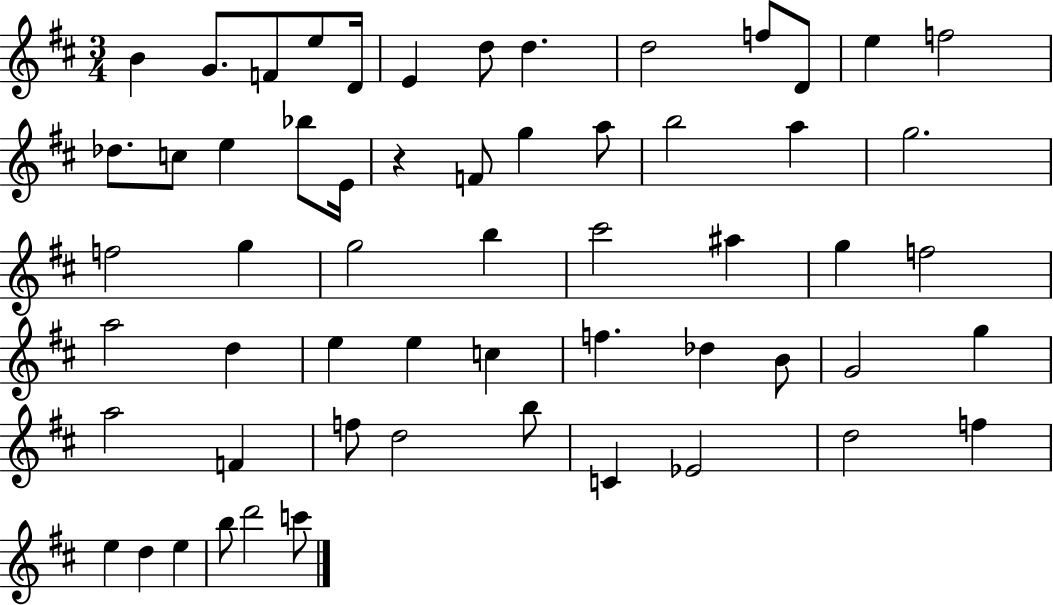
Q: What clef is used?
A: treble